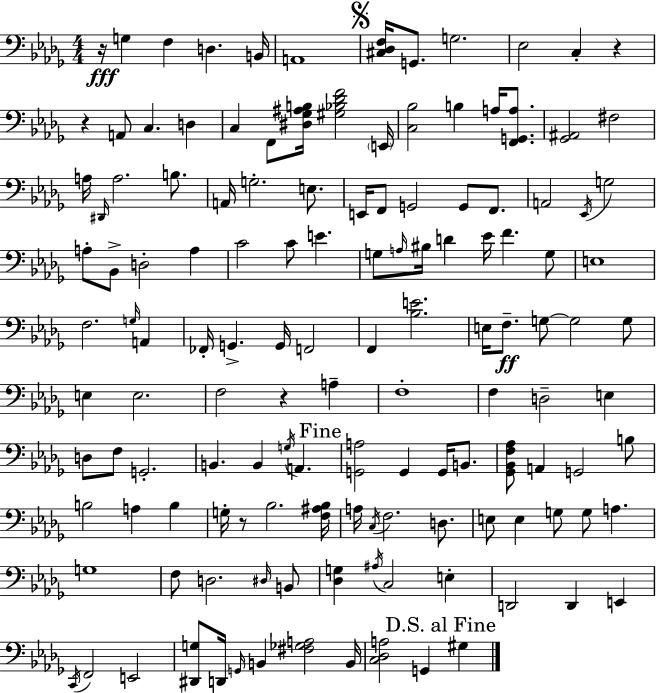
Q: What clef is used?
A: bass